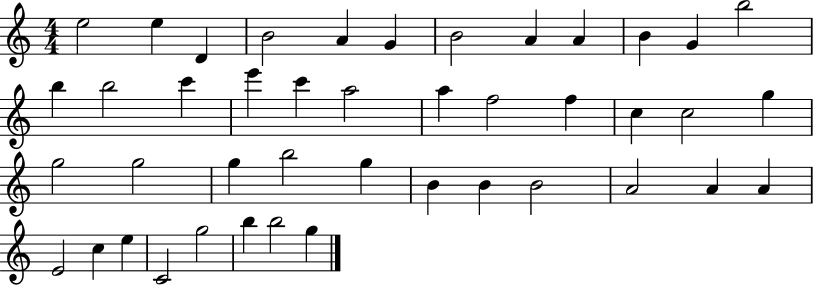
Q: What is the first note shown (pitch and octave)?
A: E5